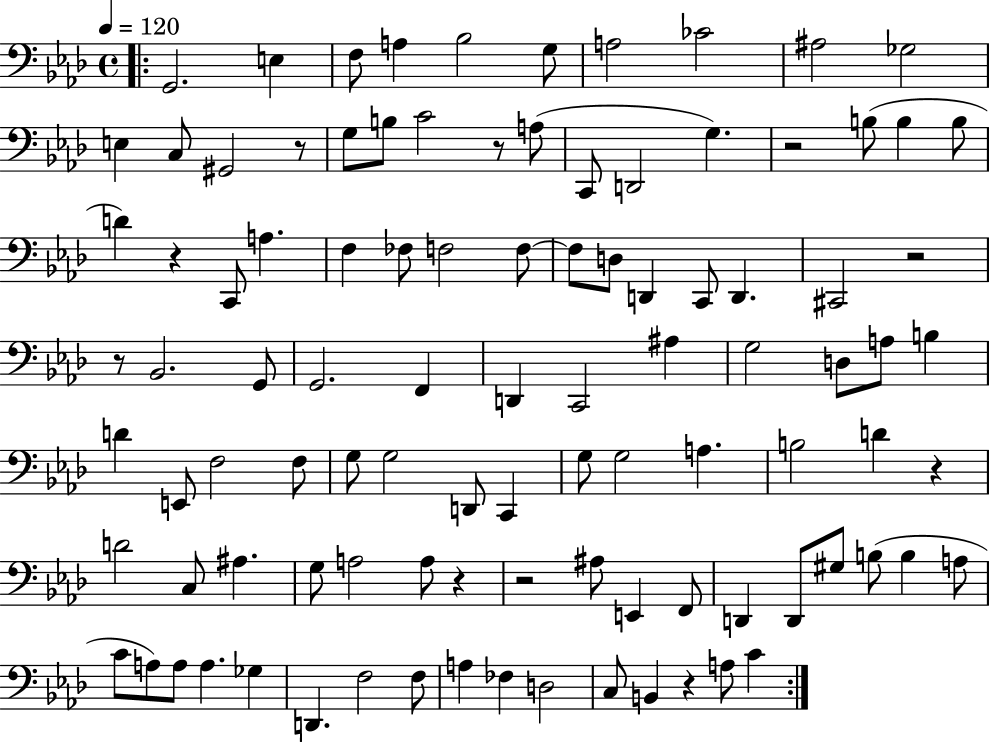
X:1
T:
M:C
L:1/8
Q:1/4=120
K:Ab clef=bass
|: G,,6 =E,2 | F, =A,2 B,4 G, | =A,4 _C4 | ^A,4 _G,4 |
=E,2 C, ^G,,4 z | G, =B, C4 z (=A, | C,, =D,,4 G,3) | z4 (=B, =B,2 =B, |
=D2) z2 C,, =A,3 | F,2 _F, =F,4 =F,- | F, =D, =D,,2 C,, =D,,3 | ^C,,4 z4 |
z B,,6 G,, | G,,6 F,,2 | =D,,2 C,,4 ^A,2 | G,4 =D, =A, =B,2 |
=D2 =E,, F,4 F, | G, G,4 =D,, C,,2 | G, G,4 =A,3 | =B,4 =D2 z2 |
=D4 C, ^A,3 | G, =A,4 =A, z2 | z4 ^A, =E,,2 F,, | =D,,2 =D,, ^G, (=B, =B,2 =A, |
C =A,) =A, =A,3 _G,2 | =D,,3 F,4 F, | =A,2 _F,2 =D,4 | C, =B,,2 z2 =A, C2 :|